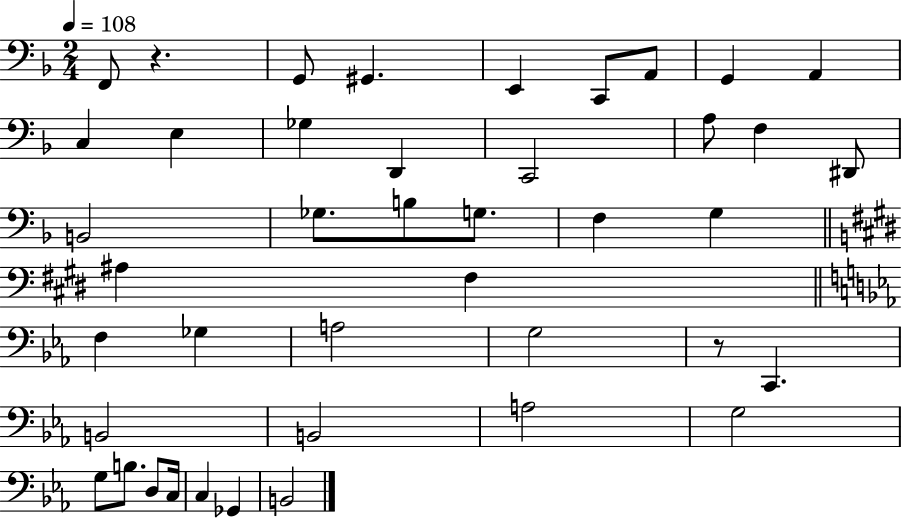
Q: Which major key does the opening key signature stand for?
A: F major